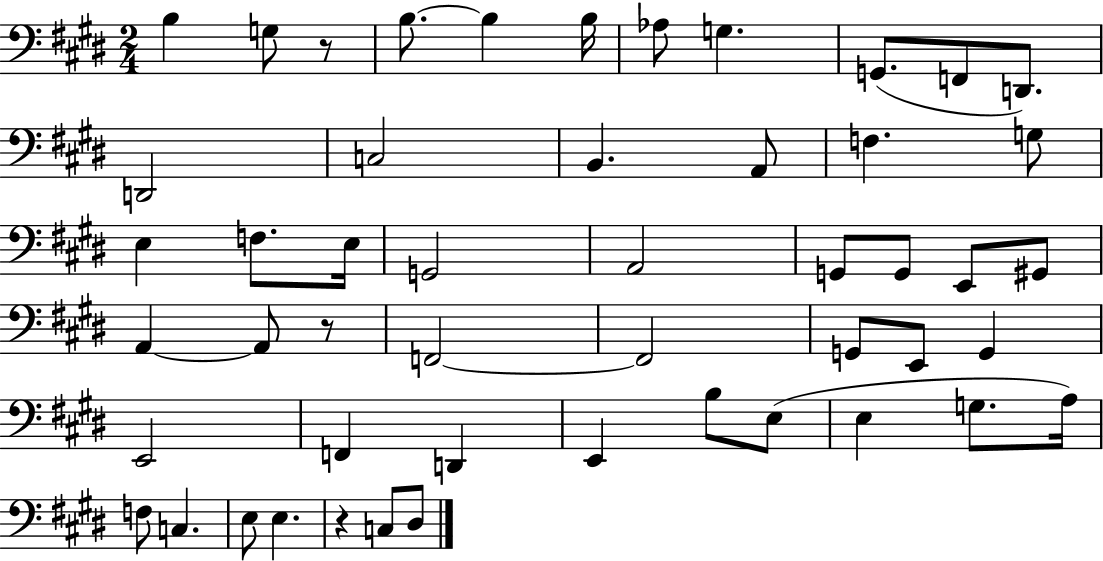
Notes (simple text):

B3/q G3/e R/e B3/e. B3/q B3/s Ab3/e G3/q. G2/e. F2/e D2/e. D2/h C3/h B2/q. A2/e F3/q. G3/e E3/q F3/e. E3/s G2/h A2/h G2/e G2/e E2/e G#2/e A2/q A2/e R/e F2/h F2/h G2/e E2/e G2/q E2/h F2/q D2/q E2/q B3/e E3/e E3/q G3/e. A3/s F3/e C3/q. E3/e E3/q. R/q C3/e D#3/e